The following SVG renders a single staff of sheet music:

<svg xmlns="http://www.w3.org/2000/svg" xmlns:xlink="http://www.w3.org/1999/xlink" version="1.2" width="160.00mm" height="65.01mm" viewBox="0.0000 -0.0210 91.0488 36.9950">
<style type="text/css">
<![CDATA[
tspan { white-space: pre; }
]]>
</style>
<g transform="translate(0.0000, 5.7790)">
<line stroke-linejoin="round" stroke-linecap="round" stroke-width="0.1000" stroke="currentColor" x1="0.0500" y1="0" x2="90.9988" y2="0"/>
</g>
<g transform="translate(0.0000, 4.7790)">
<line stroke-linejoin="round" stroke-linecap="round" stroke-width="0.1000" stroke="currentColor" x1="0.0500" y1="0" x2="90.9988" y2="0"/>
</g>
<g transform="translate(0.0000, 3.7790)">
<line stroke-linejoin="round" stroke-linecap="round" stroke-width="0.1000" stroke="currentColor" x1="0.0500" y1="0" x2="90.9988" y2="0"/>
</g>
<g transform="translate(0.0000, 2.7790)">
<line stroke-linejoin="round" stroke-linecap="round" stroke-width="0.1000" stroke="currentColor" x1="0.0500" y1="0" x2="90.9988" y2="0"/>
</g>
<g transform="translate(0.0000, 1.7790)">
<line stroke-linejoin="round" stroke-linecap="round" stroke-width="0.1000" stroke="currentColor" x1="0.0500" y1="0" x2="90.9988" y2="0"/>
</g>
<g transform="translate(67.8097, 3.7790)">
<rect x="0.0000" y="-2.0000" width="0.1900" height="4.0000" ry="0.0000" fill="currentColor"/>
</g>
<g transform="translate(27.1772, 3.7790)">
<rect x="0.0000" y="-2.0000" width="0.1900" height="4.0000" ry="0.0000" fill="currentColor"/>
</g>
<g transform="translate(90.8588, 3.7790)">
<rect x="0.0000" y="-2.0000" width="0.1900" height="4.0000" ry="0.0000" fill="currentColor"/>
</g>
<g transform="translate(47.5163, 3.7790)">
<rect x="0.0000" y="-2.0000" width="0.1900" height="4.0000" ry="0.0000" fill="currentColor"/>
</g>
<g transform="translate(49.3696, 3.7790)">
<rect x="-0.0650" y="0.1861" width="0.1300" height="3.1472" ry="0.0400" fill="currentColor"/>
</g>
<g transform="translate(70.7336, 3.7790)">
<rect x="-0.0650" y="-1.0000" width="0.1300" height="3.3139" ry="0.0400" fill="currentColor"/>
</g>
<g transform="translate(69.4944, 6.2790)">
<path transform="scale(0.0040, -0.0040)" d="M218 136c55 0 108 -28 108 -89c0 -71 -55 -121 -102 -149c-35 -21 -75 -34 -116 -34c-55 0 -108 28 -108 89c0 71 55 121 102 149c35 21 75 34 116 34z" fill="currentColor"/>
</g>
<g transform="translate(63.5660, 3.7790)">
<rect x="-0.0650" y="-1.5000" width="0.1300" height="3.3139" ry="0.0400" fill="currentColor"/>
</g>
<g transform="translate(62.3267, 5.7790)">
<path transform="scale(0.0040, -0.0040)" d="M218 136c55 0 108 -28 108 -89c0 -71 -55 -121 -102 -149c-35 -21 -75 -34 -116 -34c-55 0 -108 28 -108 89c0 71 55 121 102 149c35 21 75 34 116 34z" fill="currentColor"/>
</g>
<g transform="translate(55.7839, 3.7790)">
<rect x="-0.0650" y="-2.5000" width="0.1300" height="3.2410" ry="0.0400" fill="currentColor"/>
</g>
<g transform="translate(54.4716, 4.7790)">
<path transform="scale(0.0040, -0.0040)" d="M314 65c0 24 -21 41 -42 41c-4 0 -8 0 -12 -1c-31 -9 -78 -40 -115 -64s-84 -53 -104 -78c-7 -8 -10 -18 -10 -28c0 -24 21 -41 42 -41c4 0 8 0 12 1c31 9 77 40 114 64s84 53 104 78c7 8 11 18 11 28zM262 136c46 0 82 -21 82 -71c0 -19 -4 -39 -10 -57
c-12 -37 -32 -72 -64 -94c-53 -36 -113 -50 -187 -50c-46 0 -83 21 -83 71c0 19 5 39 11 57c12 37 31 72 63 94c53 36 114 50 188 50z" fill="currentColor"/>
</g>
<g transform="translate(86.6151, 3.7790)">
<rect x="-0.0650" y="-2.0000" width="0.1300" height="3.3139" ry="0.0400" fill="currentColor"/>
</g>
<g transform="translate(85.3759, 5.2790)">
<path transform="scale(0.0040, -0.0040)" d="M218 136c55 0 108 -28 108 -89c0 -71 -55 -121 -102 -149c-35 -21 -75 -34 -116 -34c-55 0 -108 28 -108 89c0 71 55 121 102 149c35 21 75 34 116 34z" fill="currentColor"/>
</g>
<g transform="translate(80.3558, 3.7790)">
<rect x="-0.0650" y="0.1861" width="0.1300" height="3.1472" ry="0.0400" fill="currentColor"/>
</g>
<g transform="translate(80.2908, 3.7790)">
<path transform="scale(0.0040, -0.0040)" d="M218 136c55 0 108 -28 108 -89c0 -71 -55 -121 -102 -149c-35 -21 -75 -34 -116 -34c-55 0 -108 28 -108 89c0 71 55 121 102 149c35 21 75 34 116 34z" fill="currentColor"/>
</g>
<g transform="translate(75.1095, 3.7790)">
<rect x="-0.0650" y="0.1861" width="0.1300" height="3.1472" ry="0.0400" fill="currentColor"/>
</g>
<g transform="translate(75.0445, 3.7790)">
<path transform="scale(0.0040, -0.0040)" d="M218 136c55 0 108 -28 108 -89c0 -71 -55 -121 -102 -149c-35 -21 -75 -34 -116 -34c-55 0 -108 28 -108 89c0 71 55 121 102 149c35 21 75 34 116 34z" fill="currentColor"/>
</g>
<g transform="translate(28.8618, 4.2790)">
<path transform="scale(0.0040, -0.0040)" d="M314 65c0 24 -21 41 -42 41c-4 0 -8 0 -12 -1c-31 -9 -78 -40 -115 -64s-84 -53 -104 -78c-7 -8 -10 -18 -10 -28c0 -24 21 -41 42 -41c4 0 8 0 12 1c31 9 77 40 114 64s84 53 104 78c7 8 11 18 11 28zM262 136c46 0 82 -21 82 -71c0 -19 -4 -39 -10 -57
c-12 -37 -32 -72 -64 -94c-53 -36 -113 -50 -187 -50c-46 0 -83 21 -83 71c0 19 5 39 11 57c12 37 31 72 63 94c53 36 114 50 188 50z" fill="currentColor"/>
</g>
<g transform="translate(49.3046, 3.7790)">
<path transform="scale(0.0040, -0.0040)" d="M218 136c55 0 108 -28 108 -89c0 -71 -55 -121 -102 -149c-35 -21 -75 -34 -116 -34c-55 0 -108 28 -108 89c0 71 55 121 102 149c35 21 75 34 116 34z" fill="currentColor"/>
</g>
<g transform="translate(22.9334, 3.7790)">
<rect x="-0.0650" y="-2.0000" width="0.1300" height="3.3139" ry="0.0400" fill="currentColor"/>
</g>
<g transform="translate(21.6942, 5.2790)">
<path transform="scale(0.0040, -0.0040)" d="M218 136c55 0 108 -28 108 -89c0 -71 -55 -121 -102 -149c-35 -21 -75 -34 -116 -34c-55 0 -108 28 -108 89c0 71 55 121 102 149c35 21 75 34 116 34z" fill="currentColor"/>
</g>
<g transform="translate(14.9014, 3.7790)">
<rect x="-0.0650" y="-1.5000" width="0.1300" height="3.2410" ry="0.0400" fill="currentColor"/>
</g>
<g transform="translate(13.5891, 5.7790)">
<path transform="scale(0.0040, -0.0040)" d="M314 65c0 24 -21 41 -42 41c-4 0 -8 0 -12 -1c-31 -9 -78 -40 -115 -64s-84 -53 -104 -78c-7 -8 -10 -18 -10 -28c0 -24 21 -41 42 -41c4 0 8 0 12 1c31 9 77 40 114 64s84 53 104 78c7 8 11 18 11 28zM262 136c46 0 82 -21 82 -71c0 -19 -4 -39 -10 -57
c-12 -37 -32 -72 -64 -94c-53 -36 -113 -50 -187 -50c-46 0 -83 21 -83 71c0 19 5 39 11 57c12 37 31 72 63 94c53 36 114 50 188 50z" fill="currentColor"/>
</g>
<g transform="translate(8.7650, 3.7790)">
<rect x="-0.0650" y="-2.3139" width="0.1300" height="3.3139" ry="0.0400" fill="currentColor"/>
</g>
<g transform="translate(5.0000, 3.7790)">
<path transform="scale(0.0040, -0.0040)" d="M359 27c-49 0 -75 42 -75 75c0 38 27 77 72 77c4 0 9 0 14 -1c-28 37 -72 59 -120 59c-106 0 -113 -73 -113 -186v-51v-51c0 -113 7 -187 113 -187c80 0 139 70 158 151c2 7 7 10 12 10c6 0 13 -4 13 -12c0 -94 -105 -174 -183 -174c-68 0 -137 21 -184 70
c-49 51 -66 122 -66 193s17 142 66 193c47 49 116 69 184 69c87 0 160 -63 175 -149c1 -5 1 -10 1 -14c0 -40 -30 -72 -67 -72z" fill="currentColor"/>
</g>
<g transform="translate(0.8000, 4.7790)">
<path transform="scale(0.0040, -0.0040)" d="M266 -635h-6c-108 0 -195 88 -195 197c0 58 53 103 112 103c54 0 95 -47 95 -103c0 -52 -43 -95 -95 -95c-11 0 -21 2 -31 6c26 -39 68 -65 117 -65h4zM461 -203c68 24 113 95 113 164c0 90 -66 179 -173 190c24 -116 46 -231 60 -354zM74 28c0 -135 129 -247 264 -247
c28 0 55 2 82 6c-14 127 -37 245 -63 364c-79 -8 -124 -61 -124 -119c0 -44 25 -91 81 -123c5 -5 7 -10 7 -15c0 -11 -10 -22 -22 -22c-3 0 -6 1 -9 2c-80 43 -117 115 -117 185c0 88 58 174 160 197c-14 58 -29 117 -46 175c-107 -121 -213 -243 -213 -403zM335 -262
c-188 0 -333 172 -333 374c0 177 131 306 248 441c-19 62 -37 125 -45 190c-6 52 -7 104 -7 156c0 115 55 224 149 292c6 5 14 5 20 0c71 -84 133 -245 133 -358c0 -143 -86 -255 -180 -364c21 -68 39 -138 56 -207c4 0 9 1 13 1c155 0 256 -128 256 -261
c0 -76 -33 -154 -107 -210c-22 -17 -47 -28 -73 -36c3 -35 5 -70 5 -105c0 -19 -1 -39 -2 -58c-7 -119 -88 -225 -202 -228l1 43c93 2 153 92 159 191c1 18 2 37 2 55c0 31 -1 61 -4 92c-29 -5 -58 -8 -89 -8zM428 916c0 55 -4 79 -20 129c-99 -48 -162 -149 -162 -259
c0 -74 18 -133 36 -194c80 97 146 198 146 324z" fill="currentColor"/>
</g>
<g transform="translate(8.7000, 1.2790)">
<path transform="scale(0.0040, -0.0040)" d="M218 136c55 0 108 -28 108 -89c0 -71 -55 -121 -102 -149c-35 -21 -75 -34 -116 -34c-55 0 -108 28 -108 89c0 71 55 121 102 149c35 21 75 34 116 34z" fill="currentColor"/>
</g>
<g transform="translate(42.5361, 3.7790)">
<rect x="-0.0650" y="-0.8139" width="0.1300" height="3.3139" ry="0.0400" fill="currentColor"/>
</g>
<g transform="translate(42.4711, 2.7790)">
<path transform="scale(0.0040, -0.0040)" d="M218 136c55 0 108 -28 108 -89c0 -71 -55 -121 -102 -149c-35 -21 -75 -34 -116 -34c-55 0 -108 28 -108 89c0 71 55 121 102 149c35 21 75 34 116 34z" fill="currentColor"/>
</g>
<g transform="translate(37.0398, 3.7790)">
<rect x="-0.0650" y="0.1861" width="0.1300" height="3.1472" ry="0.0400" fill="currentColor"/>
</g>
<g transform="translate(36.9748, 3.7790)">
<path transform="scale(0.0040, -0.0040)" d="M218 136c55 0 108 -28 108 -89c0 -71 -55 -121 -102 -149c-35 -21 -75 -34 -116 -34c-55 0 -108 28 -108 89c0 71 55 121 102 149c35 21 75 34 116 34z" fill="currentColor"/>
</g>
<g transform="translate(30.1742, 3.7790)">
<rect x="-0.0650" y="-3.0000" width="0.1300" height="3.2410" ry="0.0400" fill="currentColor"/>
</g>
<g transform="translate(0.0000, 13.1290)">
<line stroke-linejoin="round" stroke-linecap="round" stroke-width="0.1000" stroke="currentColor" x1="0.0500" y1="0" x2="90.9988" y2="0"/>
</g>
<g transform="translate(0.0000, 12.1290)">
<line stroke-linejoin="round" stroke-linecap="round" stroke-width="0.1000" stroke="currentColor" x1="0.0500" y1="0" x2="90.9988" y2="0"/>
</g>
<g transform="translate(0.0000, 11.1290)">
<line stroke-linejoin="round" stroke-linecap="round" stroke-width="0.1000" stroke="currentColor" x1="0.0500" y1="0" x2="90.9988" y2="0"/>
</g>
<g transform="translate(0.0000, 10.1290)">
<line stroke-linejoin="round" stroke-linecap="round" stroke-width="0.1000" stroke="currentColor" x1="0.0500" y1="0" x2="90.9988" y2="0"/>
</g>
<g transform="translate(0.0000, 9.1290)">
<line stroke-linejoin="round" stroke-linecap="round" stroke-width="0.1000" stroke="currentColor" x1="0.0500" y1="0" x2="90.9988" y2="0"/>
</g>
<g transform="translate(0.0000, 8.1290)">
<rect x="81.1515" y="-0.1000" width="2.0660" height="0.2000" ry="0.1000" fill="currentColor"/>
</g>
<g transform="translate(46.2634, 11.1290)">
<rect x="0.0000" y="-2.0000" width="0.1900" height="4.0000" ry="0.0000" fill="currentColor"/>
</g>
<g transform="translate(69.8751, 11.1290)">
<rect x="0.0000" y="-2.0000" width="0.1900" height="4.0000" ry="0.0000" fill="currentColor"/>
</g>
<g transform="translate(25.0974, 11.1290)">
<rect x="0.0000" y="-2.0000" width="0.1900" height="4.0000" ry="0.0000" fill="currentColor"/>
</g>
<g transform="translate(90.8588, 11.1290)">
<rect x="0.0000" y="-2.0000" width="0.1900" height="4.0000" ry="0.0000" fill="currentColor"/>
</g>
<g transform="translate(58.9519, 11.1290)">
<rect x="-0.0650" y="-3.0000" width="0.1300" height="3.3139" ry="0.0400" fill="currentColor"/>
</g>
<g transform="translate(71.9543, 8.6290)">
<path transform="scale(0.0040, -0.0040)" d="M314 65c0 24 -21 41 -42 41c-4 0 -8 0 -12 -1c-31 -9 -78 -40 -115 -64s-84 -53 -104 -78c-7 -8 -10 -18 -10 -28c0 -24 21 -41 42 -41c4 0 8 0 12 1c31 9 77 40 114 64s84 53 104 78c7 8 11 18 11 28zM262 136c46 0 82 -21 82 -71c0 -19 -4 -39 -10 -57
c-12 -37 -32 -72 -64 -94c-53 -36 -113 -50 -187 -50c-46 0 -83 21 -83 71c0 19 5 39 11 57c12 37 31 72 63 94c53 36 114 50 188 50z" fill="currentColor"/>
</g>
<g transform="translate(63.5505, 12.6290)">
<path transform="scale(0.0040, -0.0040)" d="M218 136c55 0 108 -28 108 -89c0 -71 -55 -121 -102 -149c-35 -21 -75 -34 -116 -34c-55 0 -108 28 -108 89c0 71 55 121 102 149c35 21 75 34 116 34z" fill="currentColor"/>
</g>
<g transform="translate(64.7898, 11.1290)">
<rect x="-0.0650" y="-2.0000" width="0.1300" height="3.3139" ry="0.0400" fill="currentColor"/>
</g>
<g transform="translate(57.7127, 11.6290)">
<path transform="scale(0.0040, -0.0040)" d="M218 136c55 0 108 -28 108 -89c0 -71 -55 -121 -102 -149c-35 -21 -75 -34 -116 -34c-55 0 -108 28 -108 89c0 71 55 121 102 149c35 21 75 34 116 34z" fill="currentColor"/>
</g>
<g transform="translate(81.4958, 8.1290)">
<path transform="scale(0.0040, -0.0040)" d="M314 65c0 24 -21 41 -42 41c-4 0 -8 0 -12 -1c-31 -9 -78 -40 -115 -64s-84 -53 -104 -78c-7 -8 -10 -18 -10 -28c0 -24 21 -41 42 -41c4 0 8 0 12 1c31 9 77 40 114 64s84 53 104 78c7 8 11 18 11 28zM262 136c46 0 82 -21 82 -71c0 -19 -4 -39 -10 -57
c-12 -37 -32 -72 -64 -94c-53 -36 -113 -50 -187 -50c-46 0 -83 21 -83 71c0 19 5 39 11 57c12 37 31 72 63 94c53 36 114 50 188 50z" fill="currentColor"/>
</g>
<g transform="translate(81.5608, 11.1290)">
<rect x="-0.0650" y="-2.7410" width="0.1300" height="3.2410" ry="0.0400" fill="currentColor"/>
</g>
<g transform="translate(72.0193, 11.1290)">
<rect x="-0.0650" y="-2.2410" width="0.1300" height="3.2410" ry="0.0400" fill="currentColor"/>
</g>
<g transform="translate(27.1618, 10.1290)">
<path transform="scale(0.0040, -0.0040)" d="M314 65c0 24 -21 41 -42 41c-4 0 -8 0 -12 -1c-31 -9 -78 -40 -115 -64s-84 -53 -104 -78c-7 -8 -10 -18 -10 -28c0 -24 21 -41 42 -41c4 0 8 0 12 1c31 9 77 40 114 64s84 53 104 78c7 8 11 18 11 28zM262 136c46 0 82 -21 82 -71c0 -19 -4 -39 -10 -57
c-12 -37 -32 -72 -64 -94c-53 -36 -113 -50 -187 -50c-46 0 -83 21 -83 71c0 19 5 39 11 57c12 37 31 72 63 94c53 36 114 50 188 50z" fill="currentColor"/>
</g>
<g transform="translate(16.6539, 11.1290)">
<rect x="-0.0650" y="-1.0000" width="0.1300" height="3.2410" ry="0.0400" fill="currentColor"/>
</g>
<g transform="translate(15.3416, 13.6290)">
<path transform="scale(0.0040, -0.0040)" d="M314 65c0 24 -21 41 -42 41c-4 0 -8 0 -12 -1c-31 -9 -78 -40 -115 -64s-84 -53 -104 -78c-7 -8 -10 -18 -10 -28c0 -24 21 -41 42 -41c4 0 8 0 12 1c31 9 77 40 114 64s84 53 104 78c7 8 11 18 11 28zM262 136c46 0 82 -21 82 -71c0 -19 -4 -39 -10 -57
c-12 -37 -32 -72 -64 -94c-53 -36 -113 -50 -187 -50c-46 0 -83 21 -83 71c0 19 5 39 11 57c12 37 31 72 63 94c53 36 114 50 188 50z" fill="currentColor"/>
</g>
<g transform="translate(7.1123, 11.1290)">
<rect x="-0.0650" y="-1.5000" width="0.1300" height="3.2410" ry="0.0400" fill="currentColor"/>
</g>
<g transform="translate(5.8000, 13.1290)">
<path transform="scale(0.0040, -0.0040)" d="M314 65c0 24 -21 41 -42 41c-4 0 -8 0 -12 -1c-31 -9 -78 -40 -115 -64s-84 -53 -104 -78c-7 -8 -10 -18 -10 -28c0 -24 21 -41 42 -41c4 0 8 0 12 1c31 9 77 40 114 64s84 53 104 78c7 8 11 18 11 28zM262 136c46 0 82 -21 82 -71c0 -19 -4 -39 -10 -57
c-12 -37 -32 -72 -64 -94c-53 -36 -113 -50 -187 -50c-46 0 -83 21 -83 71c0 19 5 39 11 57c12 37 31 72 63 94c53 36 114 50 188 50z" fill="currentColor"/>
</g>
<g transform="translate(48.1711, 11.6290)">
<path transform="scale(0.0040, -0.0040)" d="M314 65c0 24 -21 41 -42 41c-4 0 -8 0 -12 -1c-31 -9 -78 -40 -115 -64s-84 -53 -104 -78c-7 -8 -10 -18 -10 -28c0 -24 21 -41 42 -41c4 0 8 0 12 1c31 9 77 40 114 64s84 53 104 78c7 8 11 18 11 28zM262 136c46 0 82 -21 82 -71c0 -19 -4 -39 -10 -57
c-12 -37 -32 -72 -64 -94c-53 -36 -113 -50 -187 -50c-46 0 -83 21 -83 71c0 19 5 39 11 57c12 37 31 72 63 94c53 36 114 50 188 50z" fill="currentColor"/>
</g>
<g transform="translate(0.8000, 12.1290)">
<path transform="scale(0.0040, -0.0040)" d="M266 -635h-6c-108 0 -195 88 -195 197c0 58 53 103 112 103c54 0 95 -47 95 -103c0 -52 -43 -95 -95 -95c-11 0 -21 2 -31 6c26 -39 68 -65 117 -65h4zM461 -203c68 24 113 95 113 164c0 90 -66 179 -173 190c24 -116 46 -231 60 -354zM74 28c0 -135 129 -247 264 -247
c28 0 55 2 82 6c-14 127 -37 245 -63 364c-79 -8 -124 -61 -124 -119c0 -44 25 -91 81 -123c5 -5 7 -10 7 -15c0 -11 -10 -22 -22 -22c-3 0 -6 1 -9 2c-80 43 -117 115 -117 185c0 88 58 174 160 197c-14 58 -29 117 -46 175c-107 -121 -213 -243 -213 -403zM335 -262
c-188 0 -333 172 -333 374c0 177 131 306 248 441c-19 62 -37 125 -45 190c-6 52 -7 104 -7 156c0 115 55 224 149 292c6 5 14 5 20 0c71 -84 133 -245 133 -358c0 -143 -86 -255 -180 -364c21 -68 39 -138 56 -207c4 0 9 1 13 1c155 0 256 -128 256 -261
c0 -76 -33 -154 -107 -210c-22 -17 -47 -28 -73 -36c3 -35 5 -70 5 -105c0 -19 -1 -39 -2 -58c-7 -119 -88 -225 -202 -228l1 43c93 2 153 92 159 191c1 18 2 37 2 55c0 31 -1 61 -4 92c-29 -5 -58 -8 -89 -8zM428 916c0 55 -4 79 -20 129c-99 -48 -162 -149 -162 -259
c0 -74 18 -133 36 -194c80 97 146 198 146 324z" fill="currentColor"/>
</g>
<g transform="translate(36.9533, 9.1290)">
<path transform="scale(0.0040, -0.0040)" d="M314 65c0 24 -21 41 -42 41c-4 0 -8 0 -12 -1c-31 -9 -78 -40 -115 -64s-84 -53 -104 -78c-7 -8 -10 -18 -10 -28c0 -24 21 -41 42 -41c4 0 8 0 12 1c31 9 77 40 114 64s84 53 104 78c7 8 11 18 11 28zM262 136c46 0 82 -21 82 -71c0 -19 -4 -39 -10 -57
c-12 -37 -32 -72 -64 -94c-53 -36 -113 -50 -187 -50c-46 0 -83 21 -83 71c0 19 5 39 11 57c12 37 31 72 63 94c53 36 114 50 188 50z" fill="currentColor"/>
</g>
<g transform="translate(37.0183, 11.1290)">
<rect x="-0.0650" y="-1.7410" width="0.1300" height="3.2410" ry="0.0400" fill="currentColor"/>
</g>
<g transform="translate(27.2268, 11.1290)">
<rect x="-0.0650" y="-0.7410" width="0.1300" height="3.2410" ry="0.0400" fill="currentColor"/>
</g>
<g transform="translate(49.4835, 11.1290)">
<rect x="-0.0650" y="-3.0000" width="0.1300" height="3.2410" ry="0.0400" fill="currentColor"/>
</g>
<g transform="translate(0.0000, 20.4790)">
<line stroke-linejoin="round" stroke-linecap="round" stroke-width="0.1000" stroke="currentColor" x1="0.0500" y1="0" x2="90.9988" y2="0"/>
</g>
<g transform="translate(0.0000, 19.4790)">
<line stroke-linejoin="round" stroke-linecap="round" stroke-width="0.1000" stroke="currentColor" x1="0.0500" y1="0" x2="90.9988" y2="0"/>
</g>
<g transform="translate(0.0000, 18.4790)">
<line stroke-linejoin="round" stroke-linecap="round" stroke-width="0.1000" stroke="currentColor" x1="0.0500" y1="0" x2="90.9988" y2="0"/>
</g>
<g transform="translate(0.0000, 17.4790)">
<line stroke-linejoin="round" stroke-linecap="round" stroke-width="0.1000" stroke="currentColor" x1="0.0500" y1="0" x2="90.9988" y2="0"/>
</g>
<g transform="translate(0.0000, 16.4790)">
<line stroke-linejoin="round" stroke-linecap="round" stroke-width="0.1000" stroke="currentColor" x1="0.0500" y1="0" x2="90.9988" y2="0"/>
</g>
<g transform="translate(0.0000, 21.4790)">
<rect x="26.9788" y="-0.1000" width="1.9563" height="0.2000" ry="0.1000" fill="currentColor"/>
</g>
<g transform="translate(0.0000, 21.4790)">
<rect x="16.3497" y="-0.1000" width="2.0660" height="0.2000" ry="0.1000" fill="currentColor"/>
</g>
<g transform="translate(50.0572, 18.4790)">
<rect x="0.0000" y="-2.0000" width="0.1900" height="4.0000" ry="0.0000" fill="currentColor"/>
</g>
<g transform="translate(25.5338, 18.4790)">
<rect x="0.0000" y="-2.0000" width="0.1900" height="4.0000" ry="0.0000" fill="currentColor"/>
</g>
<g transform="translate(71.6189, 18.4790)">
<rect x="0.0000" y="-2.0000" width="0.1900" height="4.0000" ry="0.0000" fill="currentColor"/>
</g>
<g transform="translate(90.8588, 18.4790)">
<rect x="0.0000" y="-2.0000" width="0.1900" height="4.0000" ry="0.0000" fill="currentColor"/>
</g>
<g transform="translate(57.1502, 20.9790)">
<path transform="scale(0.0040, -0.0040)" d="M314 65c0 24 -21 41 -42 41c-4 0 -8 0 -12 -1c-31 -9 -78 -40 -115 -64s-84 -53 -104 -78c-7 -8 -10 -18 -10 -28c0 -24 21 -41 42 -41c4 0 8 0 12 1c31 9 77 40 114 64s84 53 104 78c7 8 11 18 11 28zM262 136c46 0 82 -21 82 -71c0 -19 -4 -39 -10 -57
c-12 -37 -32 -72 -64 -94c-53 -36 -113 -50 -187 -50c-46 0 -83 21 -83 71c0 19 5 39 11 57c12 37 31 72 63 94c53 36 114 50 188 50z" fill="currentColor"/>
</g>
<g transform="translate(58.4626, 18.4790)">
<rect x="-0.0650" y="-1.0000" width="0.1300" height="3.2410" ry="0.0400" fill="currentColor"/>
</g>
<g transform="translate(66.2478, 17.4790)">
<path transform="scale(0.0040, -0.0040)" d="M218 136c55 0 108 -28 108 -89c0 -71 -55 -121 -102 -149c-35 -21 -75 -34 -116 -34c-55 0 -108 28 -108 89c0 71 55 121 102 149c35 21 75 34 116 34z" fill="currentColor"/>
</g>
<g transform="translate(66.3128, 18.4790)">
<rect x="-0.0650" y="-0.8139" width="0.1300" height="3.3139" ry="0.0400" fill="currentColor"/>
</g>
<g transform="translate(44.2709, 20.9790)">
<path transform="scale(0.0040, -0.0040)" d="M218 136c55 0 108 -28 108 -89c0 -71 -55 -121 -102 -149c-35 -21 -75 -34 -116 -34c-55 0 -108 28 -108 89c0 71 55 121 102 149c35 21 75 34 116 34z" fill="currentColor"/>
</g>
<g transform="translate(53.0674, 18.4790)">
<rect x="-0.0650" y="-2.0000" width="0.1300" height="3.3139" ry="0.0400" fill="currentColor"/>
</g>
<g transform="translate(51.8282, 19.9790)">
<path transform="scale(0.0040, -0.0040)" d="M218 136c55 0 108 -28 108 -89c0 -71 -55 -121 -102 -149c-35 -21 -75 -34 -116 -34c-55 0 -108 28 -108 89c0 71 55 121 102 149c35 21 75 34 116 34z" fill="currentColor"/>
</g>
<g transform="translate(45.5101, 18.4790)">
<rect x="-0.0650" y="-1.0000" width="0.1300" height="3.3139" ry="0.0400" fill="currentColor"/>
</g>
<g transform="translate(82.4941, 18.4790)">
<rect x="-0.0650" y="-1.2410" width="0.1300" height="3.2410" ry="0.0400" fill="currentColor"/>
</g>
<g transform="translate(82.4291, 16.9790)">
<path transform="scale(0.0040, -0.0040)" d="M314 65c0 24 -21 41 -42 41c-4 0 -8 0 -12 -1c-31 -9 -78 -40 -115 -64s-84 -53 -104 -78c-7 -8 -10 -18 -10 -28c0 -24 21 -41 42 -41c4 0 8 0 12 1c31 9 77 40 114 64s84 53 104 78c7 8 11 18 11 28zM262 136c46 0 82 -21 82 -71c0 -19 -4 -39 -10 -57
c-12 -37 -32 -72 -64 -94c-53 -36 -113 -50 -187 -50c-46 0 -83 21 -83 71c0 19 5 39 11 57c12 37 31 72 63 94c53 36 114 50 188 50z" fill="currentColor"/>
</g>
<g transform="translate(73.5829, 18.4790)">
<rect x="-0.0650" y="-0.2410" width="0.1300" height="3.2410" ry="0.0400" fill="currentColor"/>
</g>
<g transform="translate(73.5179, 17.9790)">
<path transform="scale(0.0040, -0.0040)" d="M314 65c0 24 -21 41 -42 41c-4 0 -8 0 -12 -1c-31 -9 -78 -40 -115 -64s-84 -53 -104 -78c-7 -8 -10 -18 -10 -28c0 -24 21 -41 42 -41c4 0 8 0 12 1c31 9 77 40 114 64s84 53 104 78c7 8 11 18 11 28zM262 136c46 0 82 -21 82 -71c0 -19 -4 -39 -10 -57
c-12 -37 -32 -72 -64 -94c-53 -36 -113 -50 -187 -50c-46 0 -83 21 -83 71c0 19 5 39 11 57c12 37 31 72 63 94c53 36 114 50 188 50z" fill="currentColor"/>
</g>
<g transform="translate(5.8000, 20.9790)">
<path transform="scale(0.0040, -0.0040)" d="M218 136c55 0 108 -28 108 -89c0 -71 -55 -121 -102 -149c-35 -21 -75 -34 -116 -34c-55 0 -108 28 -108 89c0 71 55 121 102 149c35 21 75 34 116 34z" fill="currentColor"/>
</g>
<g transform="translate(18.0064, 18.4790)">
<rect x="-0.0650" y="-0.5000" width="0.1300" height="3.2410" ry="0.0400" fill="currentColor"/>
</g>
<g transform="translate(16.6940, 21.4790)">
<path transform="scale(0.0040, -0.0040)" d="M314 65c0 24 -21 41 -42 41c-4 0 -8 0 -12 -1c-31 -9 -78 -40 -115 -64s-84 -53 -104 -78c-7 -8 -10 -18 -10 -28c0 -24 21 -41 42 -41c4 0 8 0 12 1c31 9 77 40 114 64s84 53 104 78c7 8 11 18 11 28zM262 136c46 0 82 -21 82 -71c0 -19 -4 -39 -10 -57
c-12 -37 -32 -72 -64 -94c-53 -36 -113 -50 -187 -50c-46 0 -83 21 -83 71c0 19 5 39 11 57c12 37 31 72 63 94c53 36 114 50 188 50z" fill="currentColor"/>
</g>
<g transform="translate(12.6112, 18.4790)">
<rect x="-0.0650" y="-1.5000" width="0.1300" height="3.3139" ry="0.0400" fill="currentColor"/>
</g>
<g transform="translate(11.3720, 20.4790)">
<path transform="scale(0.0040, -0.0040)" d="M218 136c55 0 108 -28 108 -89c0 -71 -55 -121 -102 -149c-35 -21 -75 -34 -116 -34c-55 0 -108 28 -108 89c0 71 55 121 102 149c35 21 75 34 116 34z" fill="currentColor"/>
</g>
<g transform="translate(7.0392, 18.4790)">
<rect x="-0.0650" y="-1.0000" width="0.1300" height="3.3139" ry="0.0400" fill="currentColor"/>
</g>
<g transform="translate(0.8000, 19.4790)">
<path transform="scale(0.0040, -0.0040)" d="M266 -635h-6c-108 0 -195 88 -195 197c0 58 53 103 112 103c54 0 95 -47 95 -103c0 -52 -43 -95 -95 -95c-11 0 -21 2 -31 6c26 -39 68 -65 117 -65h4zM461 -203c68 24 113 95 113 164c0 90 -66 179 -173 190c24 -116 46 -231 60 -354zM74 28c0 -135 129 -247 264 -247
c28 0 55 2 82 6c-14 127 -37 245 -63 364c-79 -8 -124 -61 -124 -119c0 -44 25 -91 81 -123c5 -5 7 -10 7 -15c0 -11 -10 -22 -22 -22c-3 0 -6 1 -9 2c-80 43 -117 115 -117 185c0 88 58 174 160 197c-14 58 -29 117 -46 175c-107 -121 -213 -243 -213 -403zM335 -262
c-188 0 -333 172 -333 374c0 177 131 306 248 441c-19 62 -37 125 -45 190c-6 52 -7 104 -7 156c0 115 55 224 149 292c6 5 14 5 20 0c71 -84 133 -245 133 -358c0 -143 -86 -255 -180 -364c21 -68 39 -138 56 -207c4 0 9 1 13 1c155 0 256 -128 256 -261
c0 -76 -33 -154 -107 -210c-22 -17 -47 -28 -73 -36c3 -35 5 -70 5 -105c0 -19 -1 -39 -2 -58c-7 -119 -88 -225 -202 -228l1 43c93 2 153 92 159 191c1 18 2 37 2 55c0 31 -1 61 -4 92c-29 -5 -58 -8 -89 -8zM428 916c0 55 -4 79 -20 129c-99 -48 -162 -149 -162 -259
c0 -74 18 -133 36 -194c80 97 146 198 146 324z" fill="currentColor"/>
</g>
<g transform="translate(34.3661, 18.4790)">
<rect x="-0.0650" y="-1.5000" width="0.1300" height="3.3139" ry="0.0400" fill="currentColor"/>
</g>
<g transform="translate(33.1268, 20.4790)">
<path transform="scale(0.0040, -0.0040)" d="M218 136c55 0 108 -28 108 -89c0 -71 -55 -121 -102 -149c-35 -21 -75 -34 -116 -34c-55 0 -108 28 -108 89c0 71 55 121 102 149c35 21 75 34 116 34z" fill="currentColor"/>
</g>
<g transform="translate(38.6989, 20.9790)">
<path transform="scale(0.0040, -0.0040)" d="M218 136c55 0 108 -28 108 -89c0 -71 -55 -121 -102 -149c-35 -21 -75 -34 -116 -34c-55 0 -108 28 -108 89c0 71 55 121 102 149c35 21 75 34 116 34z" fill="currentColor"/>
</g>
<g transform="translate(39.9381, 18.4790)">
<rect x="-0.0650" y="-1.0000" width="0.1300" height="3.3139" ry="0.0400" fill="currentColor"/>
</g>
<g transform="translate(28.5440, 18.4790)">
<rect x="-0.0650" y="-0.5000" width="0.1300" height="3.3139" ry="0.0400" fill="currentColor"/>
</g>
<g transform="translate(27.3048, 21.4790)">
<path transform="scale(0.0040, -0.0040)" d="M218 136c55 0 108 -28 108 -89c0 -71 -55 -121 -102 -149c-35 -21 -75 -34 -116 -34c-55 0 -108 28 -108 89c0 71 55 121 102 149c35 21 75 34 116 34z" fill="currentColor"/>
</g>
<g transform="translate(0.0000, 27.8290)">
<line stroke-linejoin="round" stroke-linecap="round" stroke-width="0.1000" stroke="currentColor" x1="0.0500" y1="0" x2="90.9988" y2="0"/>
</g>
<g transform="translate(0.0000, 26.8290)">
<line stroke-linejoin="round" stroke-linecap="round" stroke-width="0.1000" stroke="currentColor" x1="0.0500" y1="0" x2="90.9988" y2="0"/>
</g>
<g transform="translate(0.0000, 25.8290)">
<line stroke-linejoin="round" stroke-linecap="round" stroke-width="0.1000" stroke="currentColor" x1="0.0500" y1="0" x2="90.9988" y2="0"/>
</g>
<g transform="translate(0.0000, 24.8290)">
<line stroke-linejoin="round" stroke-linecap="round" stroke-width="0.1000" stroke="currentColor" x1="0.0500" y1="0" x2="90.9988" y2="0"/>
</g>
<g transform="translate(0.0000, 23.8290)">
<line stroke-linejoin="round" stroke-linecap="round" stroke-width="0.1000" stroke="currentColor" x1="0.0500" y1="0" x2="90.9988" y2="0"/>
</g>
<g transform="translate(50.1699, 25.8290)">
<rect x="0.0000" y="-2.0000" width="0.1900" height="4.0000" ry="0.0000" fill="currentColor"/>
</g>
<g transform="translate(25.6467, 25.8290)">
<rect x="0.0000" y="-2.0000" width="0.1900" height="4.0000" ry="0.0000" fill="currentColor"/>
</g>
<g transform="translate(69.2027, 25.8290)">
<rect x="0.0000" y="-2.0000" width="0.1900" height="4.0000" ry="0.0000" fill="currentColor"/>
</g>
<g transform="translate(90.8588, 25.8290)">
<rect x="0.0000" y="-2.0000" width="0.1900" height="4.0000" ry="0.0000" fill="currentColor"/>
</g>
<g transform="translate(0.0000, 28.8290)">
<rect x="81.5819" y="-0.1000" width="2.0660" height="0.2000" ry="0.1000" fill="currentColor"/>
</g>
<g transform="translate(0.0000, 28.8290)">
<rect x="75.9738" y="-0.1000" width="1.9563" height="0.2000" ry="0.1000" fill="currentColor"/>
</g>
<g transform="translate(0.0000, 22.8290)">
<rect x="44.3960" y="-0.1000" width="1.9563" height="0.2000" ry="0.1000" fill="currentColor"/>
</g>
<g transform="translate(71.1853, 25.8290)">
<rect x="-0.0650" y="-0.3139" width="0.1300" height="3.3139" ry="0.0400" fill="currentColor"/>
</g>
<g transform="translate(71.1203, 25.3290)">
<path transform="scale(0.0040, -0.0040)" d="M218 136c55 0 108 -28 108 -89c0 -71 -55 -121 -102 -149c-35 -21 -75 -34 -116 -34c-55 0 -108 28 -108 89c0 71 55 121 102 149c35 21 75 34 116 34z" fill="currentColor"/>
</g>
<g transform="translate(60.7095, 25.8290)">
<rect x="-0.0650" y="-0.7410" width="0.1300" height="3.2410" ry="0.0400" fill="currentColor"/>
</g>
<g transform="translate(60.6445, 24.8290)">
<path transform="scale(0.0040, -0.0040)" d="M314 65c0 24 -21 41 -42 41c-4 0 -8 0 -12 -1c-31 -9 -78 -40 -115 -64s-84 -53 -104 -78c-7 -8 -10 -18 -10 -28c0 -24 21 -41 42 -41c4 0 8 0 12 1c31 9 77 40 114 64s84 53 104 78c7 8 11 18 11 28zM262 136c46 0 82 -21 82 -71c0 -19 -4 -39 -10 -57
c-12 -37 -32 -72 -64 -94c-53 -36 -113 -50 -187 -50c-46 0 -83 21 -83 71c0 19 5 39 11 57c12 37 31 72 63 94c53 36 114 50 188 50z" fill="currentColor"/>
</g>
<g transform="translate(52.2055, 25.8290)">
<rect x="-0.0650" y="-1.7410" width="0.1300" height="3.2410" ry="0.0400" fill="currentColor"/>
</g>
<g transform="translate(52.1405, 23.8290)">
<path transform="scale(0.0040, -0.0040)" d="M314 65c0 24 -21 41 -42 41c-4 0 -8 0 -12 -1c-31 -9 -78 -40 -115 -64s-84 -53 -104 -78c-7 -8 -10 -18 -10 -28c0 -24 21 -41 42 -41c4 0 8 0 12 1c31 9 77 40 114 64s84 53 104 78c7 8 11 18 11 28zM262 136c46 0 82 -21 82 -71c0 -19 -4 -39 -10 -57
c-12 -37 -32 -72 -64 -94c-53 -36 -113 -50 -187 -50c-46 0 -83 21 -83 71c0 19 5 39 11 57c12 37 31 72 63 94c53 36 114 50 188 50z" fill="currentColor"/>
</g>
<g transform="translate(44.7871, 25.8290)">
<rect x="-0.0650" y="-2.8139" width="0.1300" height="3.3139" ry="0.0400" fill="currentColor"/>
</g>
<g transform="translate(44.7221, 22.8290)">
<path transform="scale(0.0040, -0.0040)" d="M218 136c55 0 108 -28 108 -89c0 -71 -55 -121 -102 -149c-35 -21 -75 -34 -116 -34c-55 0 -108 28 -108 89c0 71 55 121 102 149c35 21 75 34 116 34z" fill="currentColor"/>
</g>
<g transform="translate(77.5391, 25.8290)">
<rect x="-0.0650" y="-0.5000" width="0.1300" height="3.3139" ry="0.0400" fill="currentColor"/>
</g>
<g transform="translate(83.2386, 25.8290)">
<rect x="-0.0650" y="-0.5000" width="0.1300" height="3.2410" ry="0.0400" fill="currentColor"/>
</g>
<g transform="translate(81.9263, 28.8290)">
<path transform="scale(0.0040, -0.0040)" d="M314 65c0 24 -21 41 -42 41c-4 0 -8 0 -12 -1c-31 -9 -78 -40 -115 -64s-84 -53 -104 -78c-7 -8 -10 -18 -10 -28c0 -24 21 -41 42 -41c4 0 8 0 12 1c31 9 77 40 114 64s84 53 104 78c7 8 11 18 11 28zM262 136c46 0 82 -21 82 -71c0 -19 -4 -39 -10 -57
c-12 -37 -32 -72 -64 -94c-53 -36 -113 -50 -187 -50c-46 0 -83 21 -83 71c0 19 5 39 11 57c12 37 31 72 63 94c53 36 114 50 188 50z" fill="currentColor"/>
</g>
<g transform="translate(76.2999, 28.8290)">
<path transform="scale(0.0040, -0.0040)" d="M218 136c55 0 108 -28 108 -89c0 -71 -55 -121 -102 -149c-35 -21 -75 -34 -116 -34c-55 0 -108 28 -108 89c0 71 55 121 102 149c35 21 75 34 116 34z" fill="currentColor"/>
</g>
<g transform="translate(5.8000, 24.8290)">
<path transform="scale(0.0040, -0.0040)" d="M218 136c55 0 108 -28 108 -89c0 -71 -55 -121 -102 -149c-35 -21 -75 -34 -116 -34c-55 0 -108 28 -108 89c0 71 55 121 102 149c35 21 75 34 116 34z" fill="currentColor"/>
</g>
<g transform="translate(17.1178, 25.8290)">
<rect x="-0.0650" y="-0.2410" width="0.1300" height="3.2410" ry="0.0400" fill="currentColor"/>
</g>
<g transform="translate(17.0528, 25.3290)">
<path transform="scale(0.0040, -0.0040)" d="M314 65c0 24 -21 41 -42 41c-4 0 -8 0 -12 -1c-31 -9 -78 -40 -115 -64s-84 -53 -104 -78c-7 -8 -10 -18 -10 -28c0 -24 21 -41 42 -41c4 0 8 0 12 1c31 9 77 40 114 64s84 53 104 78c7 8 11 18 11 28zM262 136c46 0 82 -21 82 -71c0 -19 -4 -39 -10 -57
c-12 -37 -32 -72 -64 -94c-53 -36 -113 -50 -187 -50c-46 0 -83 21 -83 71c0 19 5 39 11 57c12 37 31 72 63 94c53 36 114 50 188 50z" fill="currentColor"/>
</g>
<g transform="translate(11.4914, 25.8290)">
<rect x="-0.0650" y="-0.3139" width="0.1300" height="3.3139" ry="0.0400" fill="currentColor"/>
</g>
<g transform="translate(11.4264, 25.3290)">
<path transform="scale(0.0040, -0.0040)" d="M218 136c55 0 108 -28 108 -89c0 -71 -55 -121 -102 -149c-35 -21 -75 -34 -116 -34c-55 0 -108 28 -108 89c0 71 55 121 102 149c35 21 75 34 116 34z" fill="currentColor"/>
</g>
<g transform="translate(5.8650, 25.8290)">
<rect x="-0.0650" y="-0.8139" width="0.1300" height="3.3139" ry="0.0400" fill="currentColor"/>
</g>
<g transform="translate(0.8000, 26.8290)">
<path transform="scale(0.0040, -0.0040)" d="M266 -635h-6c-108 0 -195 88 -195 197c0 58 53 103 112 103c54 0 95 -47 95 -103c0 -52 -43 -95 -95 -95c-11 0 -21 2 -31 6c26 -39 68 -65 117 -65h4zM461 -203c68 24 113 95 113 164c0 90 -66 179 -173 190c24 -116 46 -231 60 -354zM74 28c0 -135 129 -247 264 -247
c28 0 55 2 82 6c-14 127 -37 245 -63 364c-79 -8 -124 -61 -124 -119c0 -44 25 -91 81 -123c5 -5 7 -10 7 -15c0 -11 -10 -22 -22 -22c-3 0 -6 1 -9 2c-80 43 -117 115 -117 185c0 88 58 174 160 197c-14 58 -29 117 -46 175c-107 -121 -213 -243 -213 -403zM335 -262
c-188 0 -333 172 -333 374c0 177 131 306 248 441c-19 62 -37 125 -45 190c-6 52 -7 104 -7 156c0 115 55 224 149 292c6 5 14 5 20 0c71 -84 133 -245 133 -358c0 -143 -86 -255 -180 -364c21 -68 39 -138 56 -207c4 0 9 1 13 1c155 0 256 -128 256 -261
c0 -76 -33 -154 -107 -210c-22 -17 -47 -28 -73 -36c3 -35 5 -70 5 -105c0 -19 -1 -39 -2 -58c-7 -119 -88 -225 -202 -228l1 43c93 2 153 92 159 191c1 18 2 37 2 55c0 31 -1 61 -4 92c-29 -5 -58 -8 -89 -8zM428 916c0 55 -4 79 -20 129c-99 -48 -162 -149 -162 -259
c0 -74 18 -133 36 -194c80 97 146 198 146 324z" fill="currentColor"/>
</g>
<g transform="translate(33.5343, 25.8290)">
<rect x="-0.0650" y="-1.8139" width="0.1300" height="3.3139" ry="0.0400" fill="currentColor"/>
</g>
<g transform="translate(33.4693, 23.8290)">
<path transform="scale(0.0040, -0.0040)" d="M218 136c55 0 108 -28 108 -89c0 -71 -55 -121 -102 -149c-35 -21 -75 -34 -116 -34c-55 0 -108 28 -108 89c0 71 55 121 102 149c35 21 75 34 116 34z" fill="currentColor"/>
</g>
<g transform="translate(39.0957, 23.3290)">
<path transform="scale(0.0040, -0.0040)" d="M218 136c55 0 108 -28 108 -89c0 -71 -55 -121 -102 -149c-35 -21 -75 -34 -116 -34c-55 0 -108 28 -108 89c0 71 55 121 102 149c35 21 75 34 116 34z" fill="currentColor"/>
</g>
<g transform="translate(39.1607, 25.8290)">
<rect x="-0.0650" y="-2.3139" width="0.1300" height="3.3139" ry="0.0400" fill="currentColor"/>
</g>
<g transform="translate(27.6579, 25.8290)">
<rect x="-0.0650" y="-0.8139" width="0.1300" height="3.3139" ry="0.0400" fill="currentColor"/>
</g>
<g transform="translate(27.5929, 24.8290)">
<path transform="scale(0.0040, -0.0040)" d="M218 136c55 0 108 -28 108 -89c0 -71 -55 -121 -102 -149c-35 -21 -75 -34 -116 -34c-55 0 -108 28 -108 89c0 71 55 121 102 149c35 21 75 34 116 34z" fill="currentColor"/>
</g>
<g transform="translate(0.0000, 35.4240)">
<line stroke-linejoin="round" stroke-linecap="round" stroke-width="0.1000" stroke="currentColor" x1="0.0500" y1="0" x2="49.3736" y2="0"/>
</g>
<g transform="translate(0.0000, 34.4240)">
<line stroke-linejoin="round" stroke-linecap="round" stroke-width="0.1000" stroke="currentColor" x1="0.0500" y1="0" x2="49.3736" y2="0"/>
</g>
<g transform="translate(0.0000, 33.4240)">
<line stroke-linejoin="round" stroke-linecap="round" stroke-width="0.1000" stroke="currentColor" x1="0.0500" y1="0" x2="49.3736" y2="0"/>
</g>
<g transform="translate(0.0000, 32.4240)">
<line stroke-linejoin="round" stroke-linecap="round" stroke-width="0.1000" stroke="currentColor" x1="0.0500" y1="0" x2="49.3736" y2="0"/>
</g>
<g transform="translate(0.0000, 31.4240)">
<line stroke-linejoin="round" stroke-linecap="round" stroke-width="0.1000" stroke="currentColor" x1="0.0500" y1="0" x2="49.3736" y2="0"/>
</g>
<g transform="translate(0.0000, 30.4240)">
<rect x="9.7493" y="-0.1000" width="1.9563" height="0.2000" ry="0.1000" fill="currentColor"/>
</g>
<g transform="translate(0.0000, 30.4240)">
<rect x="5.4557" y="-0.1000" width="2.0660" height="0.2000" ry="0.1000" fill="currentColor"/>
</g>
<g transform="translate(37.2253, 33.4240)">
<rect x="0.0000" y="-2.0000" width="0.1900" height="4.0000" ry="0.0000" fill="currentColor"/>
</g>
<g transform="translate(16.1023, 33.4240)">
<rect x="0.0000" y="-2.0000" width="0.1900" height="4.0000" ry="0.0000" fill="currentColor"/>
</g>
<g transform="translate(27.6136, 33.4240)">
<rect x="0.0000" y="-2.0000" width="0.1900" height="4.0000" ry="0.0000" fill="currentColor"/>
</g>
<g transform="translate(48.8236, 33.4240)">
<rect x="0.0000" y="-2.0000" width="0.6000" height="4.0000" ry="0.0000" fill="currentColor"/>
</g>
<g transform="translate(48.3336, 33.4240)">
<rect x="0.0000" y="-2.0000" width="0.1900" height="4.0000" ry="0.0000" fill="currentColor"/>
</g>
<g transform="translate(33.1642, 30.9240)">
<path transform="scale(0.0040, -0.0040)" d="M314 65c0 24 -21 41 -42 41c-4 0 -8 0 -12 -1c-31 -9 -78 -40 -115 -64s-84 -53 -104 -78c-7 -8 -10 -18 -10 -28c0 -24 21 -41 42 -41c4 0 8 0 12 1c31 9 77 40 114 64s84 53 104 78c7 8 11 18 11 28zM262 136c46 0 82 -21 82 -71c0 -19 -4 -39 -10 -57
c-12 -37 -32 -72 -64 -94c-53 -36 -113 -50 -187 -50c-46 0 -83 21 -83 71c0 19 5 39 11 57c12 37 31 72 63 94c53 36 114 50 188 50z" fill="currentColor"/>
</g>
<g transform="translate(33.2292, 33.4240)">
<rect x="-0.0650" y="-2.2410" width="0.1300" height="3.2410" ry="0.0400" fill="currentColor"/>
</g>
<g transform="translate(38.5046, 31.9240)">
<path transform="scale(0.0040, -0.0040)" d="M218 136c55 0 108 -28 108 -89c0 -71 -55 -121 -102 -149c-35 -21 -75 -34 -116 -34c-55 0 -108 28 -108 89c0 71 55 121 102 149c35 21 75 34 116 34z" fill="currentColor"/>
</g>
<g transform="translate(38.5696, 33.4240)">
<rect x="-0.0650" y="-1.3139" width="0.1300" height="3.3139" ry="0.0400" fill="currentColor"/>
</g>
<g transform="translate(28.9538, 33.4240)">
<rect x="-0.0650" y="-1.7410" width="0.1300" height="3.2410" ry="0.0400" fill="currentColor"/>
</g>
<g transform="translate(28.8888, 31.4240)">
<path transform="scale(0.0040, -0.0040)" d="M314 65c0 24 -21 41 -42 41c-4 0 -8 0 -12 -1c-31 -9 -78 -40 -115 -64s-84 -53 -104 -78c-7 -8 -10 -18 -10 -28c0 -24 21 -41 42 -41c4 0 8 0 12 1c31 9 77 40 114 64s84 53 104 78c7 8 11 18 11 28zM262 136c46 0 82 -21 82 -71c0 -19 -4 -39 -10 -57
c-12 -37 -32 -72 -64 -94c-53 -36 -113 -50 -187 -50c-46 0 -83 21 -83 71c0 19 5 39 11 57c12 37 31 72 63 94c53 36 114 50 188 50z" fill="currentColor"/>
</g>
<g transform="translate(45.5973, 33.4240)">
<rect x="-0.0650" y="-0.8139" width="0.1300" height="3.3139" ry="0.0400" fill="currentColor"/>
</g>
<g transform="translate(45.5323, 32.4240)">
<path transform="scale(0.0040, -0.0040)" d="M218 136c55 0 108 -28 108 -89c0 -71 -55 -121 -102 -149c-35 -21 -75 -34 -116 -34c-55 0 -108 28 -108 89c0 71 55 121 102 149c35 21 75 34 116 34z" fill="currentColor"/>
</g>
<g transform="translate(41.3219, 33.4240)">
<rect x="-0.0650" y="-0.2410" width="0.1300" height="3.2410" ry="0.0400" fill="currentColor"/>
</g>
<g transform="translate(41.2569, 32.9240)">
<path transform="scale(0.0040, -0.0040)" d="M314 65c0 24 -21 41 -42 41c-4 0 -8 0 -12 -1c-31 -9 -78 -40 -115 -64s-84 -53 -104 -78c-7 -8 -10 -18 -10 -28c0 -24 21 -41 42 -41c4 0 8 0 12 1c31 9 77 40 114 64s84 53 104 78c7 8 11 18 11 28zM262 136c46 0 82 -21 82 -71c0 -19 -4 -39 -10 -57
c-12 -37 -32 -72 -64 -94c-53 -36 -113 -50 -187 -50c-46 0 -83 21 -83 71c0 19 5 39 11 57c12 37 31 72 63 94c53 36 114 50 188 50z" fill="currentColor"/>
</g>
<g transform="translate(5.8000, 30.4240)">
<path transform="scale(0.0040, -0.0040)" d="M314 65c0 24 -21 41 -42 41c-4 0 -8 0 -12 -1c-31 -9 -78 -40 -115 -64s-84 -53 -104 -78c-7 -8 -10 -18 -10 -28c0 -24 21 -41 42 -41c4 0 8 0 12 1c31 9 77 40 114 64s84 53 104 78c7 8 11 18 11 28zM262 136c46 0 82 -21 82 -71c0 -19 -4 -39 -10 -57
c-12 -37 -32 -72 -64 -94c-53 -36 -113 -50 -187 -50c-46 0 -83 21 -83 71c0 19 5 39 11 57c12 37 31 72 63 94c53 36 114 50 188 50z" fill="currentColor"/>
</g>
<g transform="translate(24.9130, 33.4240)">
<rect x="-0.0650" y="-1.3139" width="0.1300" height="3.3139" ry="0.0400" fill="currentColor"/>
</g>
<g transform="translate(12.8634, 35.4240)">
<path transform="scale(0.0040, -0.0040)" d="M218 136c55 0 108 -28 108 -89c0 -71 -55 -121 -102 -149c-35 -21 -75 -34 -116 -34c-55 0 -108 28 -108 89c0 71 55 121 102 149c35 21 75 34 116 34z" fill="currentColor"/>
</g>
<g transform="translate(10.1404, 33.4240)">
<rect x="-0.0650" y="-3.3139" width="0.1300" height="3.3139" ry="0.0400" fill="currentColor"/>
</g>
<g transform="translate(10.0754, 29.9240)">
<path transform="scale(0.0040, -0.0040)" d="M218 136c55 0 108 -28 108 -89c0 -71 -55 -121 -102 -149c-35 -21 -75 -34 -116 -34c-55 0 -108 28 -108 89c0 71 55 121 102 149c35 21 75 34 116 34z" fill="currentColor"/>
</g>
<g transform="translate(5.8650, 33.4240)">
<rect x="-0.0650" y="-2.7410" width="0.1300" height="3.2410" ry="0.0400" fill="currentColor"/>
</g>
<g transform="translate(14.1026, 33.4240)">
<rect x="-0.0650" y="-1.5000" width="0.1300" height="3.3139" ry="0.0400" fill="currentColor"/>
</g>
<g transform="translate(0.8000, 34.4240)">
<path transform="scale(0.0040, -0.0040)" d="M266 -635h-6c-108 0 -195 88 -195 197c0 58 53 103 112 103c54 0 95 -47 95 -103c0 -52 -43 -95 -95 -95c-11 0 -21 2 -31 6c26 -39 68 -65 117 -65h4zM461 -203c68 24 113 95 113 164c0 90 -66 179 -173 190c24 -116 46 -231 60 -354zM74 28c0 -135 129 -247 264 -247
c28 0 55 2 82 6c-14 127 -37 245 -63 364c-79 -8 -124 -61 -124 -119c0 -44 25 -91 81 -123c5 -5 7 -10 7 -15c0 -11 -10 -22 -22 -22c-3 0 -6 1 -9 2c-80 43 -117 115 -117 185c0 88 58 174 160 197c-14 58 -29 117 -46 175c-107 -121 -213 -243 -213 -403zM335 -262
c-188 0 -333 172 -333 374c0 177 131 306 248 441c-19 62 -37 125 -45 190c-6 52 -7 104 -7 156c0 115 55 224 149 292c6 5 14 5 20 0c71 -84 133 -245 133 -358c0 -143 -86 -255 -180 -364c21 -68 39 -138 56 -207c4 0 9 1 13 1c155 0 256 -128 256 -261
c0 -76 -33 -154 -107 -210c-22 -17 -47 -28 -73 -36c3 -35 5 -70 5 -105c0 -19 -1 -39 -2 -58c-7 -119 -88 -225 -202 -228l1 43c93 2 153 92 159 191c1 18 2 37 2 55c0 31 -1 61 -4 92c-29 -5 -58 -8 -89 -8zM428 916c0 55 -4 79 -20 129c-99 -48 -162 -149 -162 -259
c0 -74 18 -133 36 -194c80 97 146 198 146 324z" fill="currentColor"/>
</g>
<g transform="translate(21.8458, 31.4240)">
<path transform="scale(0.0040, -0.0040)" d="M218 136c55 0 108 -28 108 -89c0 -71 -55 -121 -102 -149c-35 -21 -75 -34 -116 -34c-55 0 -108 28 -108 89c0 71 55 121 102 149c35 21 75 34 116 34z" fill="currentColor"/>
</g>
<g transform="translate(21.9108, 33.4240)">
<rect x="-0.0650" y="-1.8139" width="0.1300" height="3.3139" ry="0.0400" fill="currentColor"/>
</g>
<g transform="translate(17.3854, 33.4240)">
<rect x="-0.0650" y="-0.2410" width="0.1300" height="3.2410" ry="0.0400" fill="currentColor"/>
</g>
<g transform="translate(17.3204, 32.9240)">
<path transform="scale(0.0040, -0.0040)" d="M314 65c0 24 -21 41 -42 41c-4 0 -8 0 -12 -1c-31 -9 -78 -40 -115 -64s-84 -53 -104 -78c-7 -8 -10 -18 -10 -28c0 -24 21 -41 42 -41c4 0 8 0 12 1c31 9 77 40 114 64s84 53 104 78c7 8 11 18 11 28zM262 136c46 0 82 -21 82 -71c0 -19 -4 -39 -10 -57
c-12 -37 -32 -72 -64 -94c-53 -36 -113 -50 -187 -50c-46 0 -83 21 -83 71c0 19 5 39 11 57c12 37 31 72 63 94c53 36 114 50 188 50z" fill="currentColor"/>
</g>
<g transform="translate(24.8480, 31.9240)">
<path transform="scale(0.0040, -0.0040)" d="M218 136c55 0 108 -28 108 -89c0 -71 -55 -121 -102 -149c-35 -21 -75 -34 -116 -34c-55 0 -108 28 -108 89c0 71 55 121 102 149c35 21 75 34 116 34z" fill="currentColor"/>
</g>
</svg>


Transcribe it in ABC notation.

X:1
T:
M:C
L:1/8
K:C
g2 E4 F2 | A4 B2 d2 | B2 G4 E2 | D2 B2 B2 F2 |
E4 D4 | d4 f4 | A4 A2 F2 | g4 a4 |
D2 E2 C4 | C2 E2 D2 D2 | F2 D4 d2 | c4 e4 |
d2 c2 c4 | d2 f2 g2 a2 | f4 d4 | c2 C2 C4 |
a4 b2 E2 | c4 f2 e2 | f4 g4 | e2 c4 d2 |]